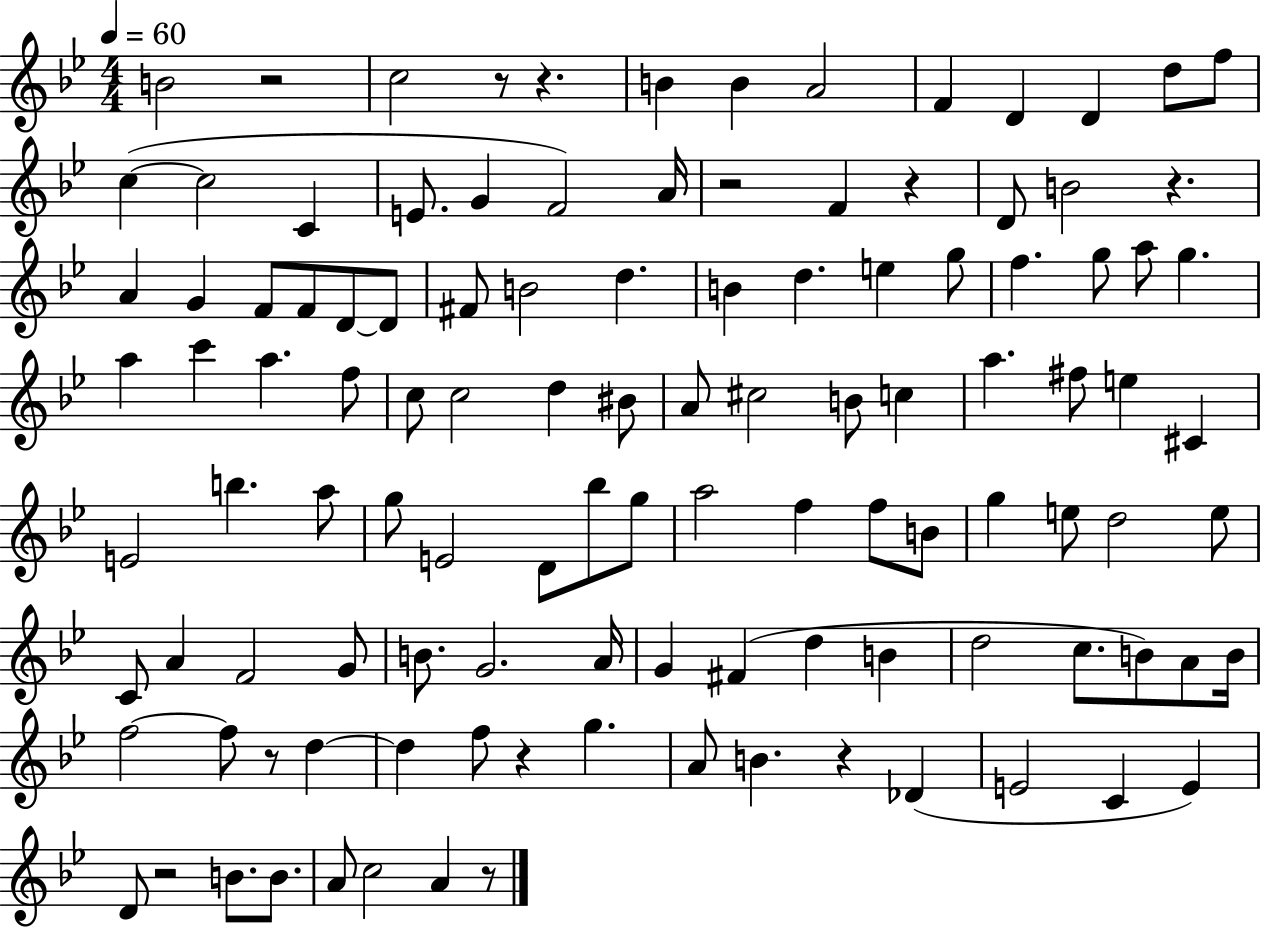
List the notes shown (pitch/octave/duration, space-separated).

B4/h R/h C5/h R/e R/q. B4/q B4/q A4/h F4/q D4/q D4/q D5/e F5/e C5/q C5/h C4/q E4/e. G4/q F4/h A4/s R/h F4/q R/q D4/e B4/h R/q. A4/q G4/q F4/e F4/e D4/e D4/e F#4/e B4/h D5/q. B4/q D5/q. E5/q G5/e F5/q. G5/e A5/e G5/q. A5/q C6/q A5/q. F5/e C5/e C5/h D5/q B#4/e A4/e C#5/h B4/e C5/q A5/q. F#5/e E5/q C#4/q E4/h B5/q. A5/e G5/e E4/h D4/e Bb5/e G5/e A5/h F5/q F5/e B4/e G5/q E5/e D5/h E5/e C4/e A4/q F4/h G4/e B4/e. G4/h. A4/s G4/q F#4/q D5/q B4/q D5/h C5/e. B4/e A4/e B4/s F5/h F5/e R/e D5/q D5/q F5/e R/q G5/q. A4/e B4/q. R/q Db4/q E4/h C4/q E4/q D4/e R/h B4/e. B4/e. A4/e C5/h A4/q R/e